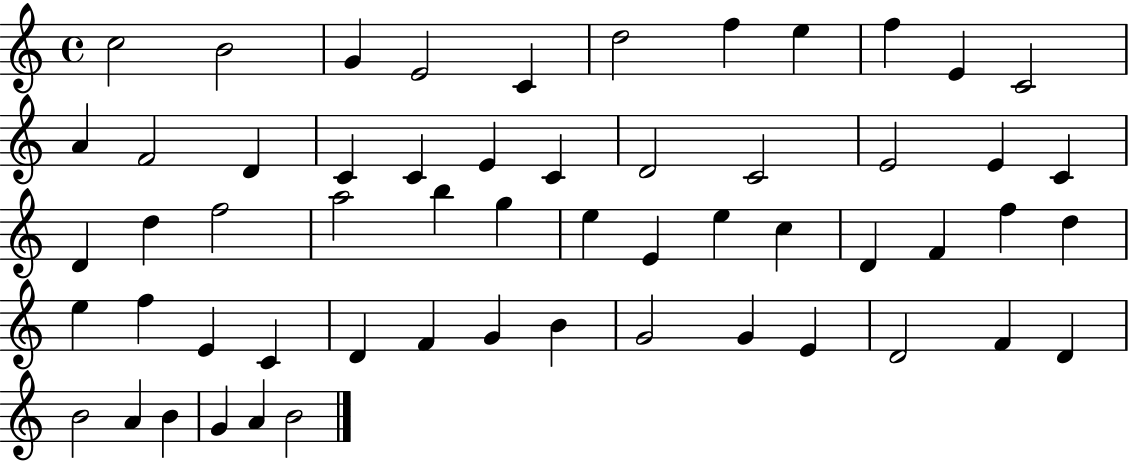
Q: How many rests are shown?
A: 0